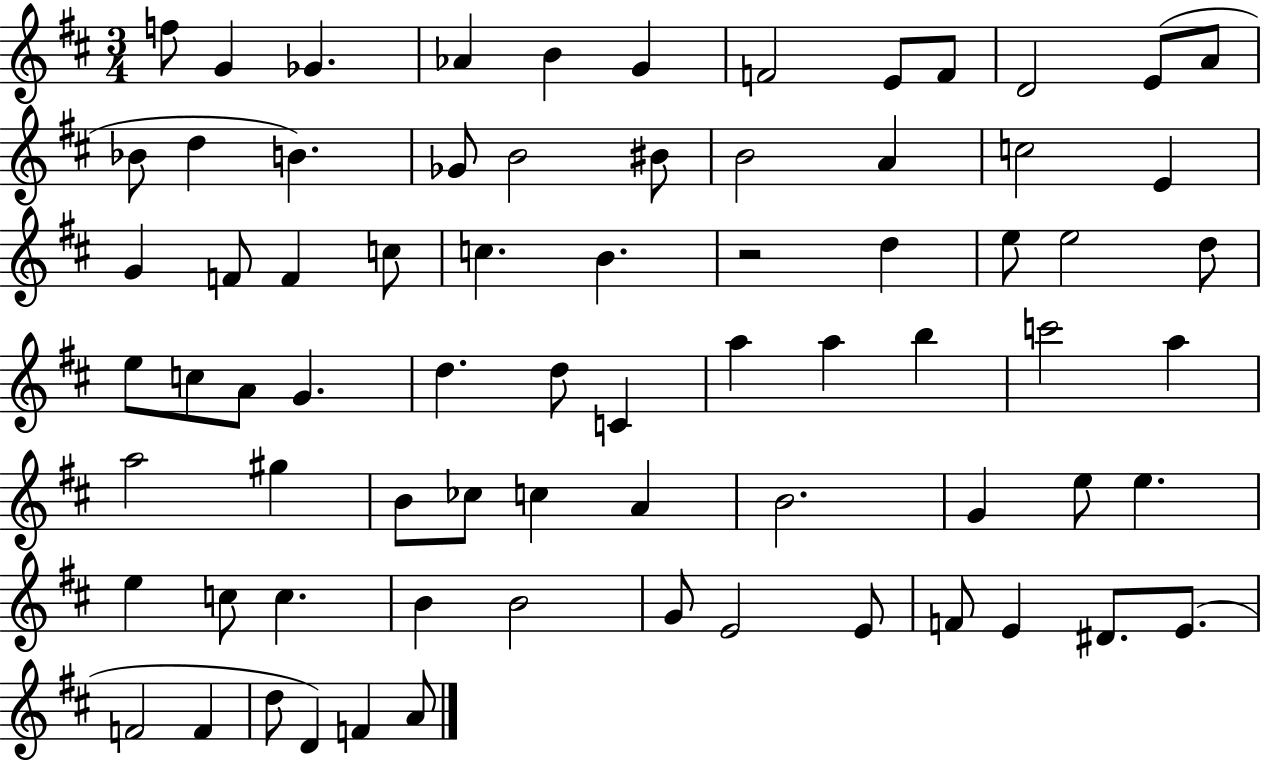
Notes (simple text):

F5/e G4/q Gb4/q. Ab4/q B4/q G4/q F4/h E4/e F4/e D4/h E4/e A4/e Bb4/e D5/q B4/q. Gb4/e B4/h B#4/e B4/h A4/q C5/h E4/q G4/q F4/e F4/q C5/e C5/q. B4/q. R/h D5/q E5/e E5/h D5/e E5/e C5/e A4/e G4/q. D5/q. D5/e C4/q A5/q A5/q B5/q C6/h A5/q A5/h G#5/q B4/e Cb5/e C5/q A4/q B4/h. G4/q E5/e E5/q. E5/q C5/e C5/q. B4/q B4/h G4/e E4/h E4/e F4/e E4/q D#4/e. E4/e. F4/h F4/q D5/e D4/q F4/q A4/e